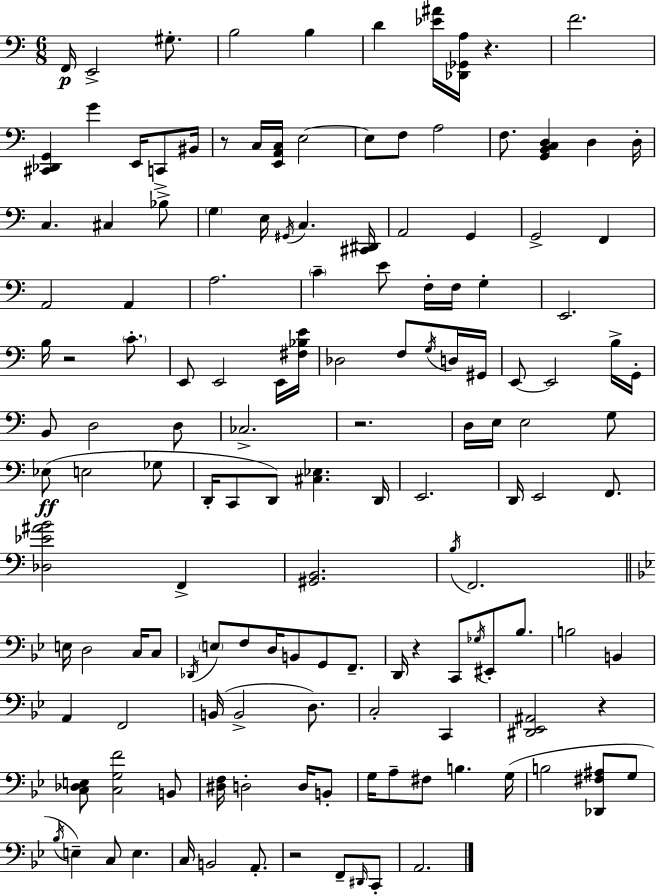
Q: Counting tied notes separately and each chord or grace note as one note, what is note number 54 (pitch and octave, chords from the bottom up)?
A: G3